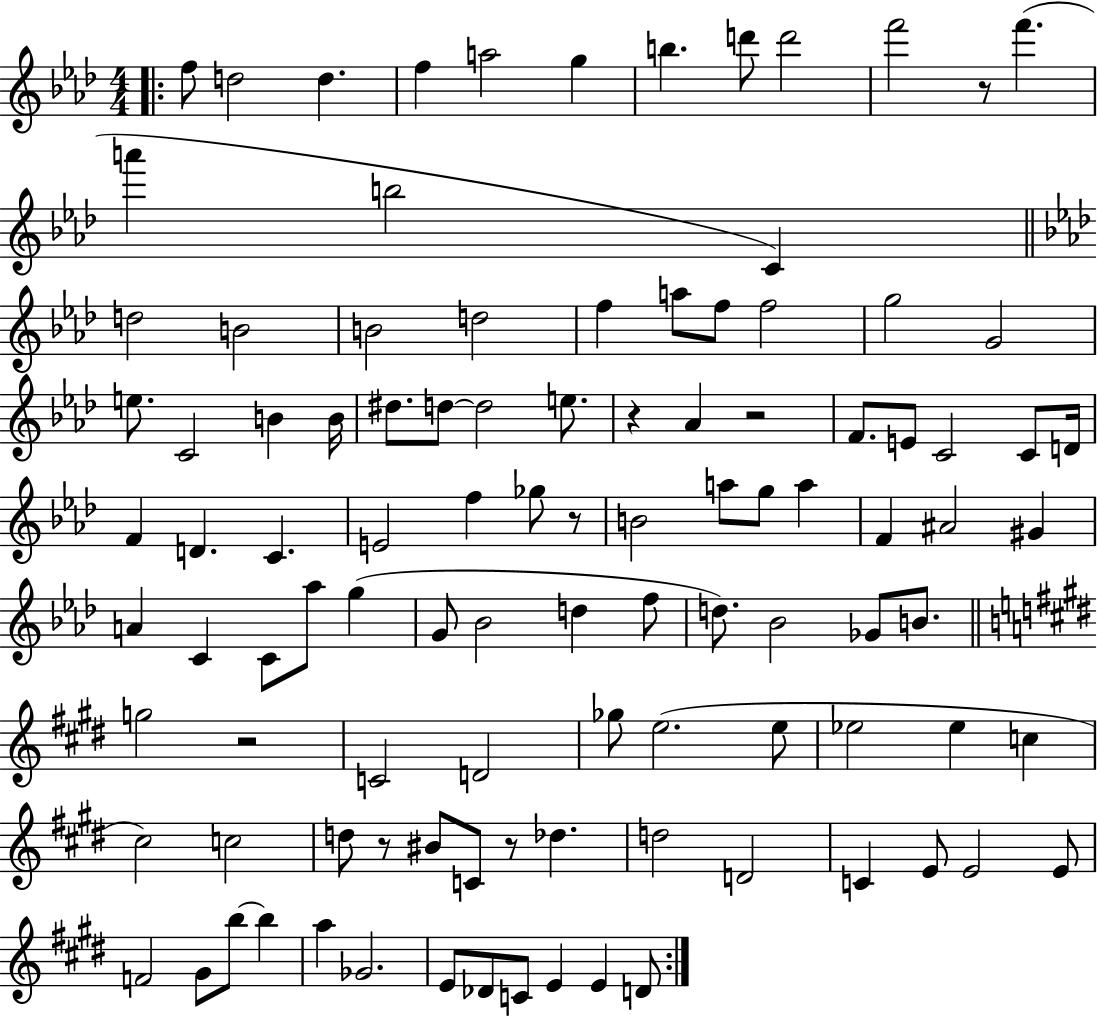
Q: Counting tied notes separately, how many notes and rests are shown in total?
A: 104